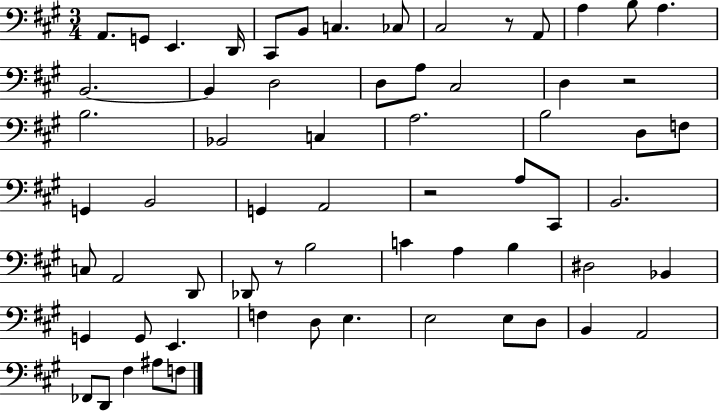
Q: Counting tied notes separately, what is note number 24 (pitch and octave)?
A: A3